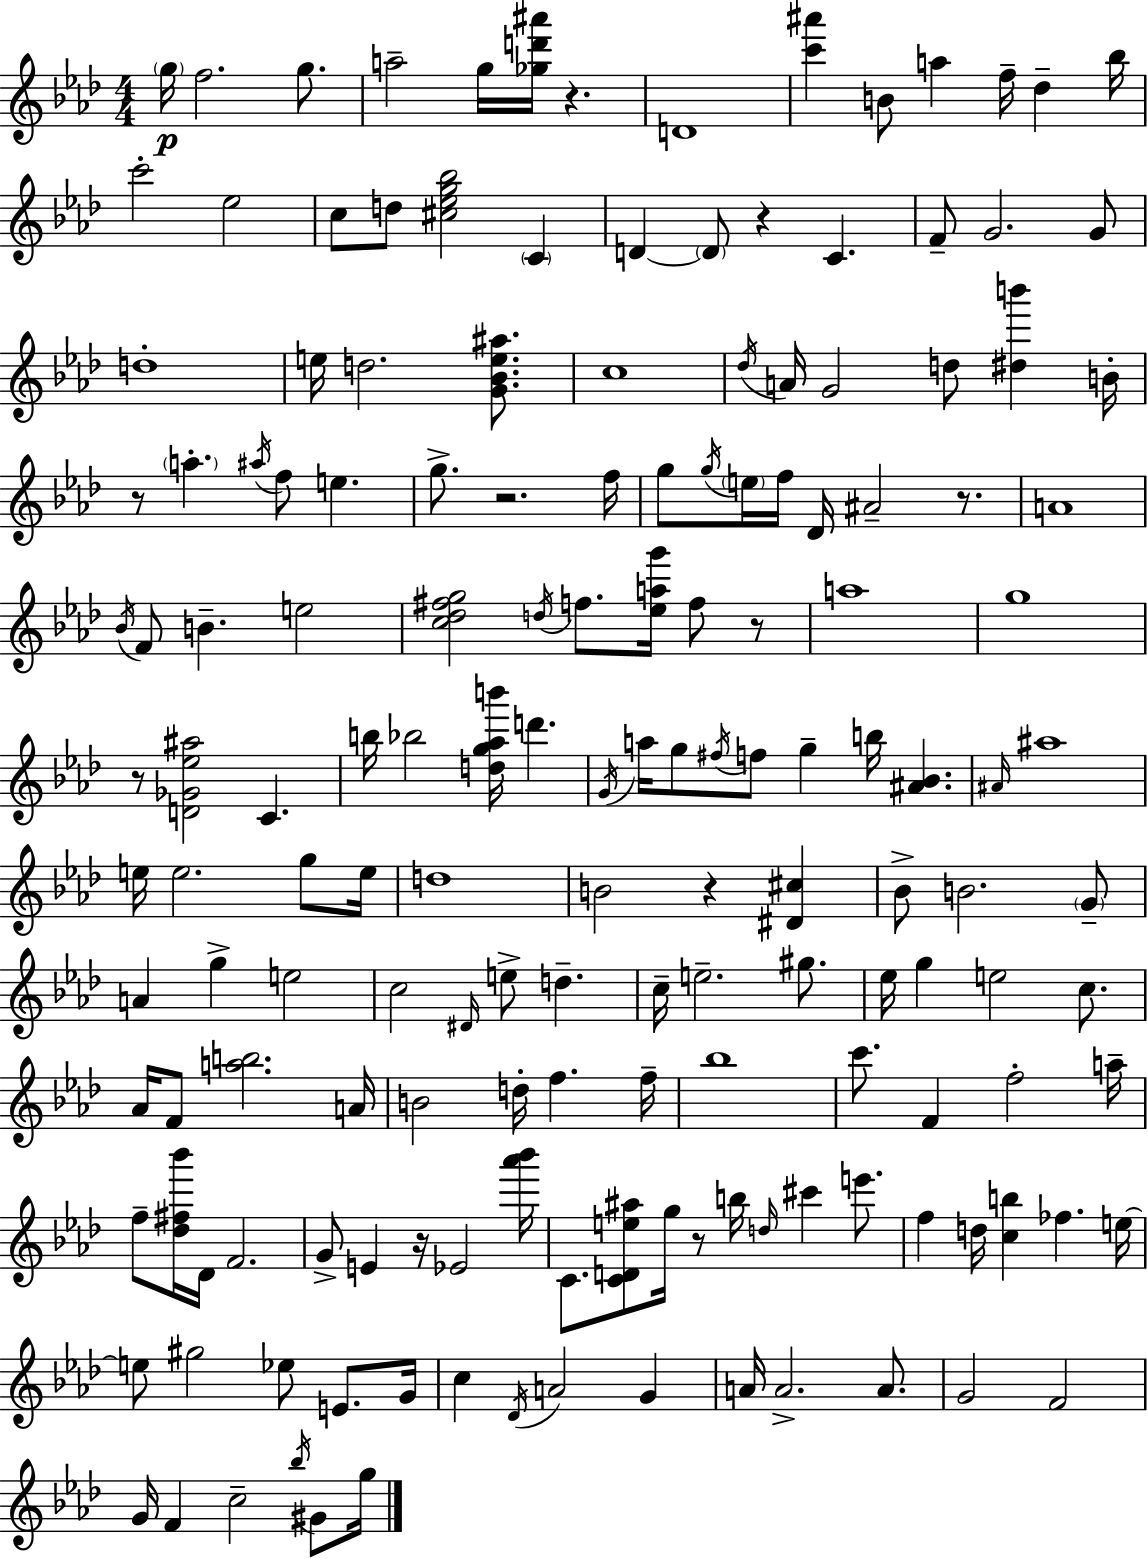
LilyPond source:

{
  \clef treble
  \numericTimeSignature
  \time 4/4
  \key aes \major
  \parenthesize g''16\p f''2. g''8. | a''2-- g''16 <ges'' d''' ais'''>16 r4. | d'1 | <c''' ais'''>4 b'8 a''4 f''16-- des''4-- bes''16 | \break c'''2-. ees''2 | c''8 d''8 <cis'' ees'' g'' bes''>2 \parenthesize c'4 | d'4~ \parenthesize d'8 r4 c'4. | f'8-- g'2. g'8 | \break d''1-. | e''16 d''2. <g' bes' e'' ais''>8. | c''1 | \acciaccatura { des''16 } a'16 g'2 d''8 <dis'' b'''>4 b'16-. | \break r8 \parenthesize a''4.-. \acciaccatura { ais''16 } f''8 e''4. | g''8.-> r2. f''16 | g''8 \acciaccatura { g''16 } \parenthesize e''16 f''16 des'16 ais'2-- r8. | a'1 | \break \acciaccatura { bes'16 } f'8 b'4.-- e''2 | <c'' des'' fis'' g''>2 \acciaccatura { d''16 } f''8. <ees'' a'' g'''>16 f''8 r8 | a''1 | g''1 | \break r8 <d' ges' ees'' ais''>2 c'4. | b''16 bes''2 <d'' g'' aes'' b'''>16 d'''4. | \acciaccatura { g'16 } a''16 g''8 \acciaccatura { fis''16 } f''8 g''4-- b''16 <ais' bes'>4. | \grace { ais'16 } ais''1 | \break e''16 e''2. g''8 e''16 | d''1 | b'2 r4 <dis' cis''>4 | bes'8-> b'2. \parenthesize g'8-- | \break a'4 g''4-> e''2 | c''2 \grace { dis'16 } e''8-> d''4.-- | c''16-- e''2.-- gis''8. | ees''16 g''4 e''2 c''8. | \break aes'16 f'8 <a'' b''>2. a'16 | b'2 d''16-. f''4. f''16-- | bes''1 | c'''8. f'4 f''2-. a''16-- | \break f''8-- <des'' fis'' bes'''>16 des'16 f'2. | g'8-> e'4 r16 ees'2 <aes''' bes'''>16 | c'8. <c' d' e'' ais''>8 g''16 r8 b''16 \grace { d''16 } cis'''4 e'''8. | f''4 d''16 <c'' b''>4 fes''4. e''16~ | \break e''8 gis''2 ees''8 e'8. g'16 | c''4 \acciaccatura { des'16 } a'2 g'4 | a'16 a'2.-> a'8. | g'2 f'2 | \break g'16 f'4 c''2-- \acciaccatura { bes''16 } gis'8 g''16 | \bar "|."
}